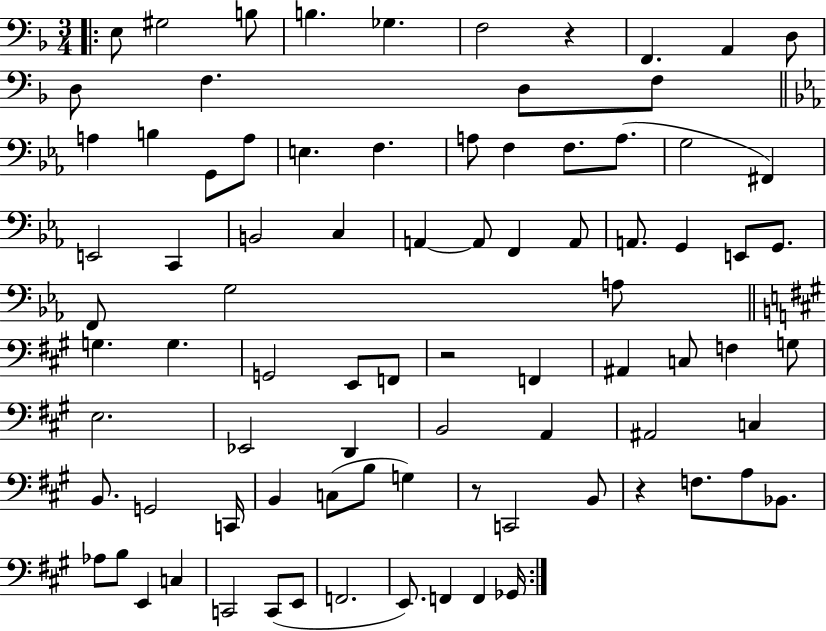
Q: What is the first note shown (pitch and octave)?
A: E3